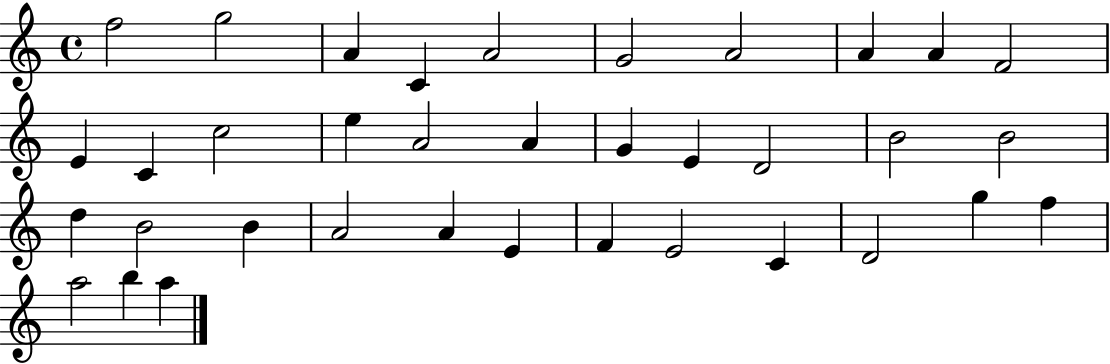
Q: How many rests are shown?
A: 0